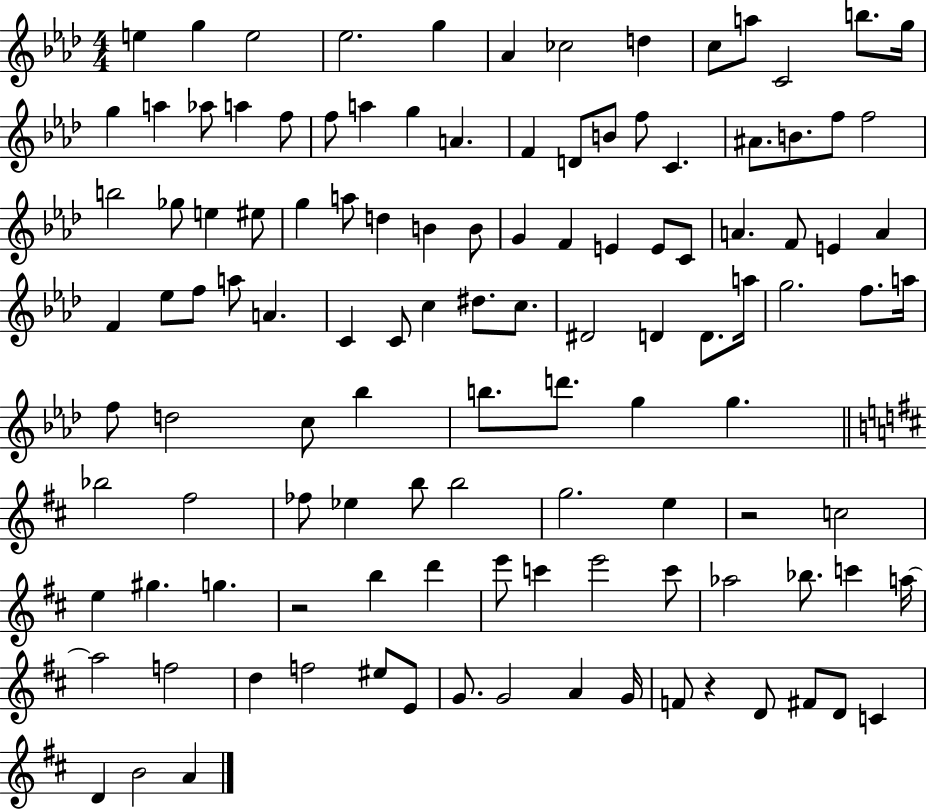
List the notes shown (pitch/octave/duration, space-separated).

E5/q G5/q E5/h Eb5/h. G5/q Ab4/q Cb5/h D5/q C5/e A5/e C4/h B5/e. G5/s G5/q A5/q Ab5/e A5/q F5/e F5/e A5/q G5/q A4/q. F4/q D4/e B4/e F5/e C4/q. A#4/e. B4/e. F5/e F5/h B5/h Gb5/e E5/q E#5/e G5/q A5/e D5/q B4/q B4/e G4/q F4/q E4/q E4/e C4/e A4/q. F4/e E4/q A4/q F4/q Eb5/e F5/e A5/e A4/q. C4/q C4/e C5/q D#5/e. C5/e. D#4/h D4/q D4/e. A5/s G5/h. F5/e. A5/s F5/e D5/h C5/e Bb5/q B5/e. D6/e. G5/q G5/q. Bb5/h F#5/h Fb5/e Eb5/q B5/e B5/h G5/h. E5/q R/h C5/h E5/q G#5/q. G5/q. R/h B5/q D6/q E6/e C6/q E6/h C6/e Ab5/h Bb5/e. C6/q A5/s A5/h F5/h D5/q F5/h E#5/e E4/e G4/e. G4/h A4/q G4/s F4/e R/q D4/e F#4/e D4/e C4/q D4/q B4/h A4/q